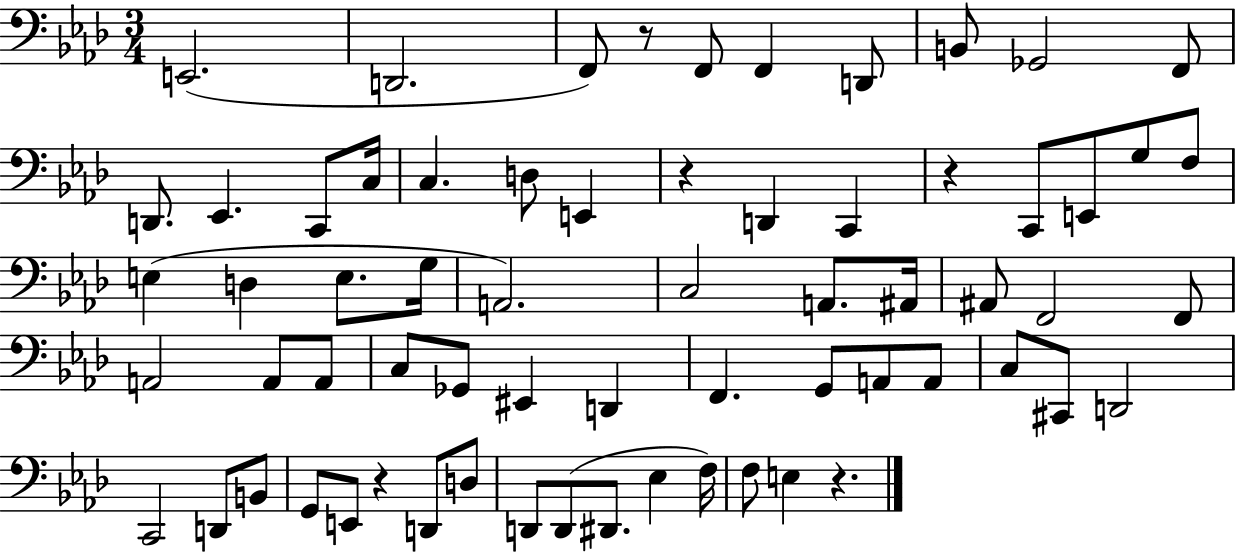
X:1
T:
M:3/4
L:1/8
K:Ab clef=bass
(=E,,6 | =D,,6 | F,,) z F,, F,,2 =D,, | =B,, _G,,4 F,, |
=D,,3/2 E,,3 C,, C,/2 | C,3 =D, =E,,2 | z2 =D,,2 C,,2 | z2 C,, =E,, G, F, |
(=E,2 =D,2 =E,3/2 G,/2 | =A,,6) | C,4 =A,,3/2 ^A,,/2 | ^A,, F,,4 F,, |
=A,,4 =A,, =A,, | C, _G,, ^E,,2 =D,,2 | F,,3 G,, =A,, =A,, | C, ^C,, =D,,4 |
C,,4 =D,, =B,, | G,, =E,, z2 =D,, =D, | =D,, (=D,, ^D,,3/2 E,2 F,/2) | F, =E,2 z3 |]